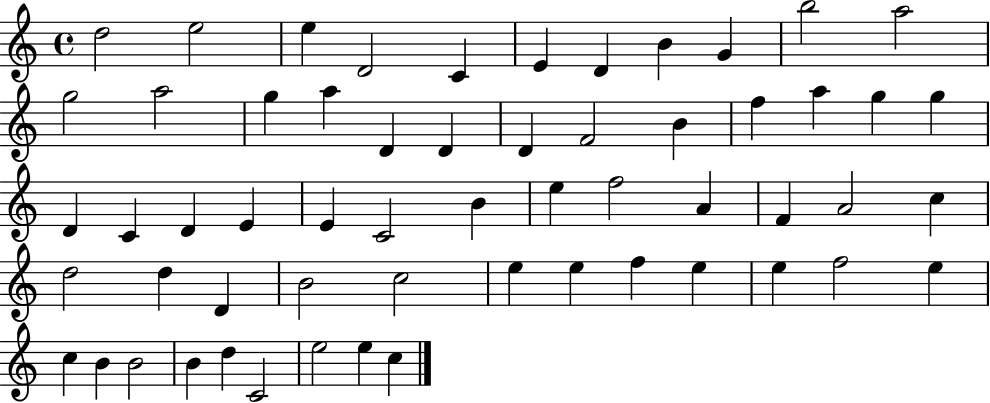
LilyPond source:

{
  \clef treble
  \time 4/4
  \defaultTimeSignature
  \key c \major
  d''2 e''2 | e''4 d'2 c'4 | e'4 d'4 b'4 g'4 | b''2 a''2 | \break g''2 a''2 | g''4 a''4 d'4 d'4 | d'4 f'2 b'4 | f''4 a''4 g''4 g''4 | \break d'4 c'4 d'4 e'4 | e'4 c'2 b'4 | e''4 f''2 a'4 | f'4 a'2 c''4 | \break d''2 d''4 d'4 | b'2 c''2 | e''4 e''4 f''4 e''4 | e''4 f''2 e''4 | \break c''4 b'4 b'2 | b'4 d''4 c'2 | e''2 e''4 c''4 | \bar "|."
}